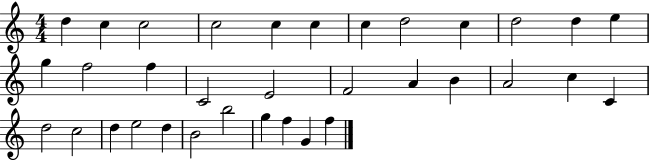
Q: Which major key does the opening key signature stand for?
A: C major